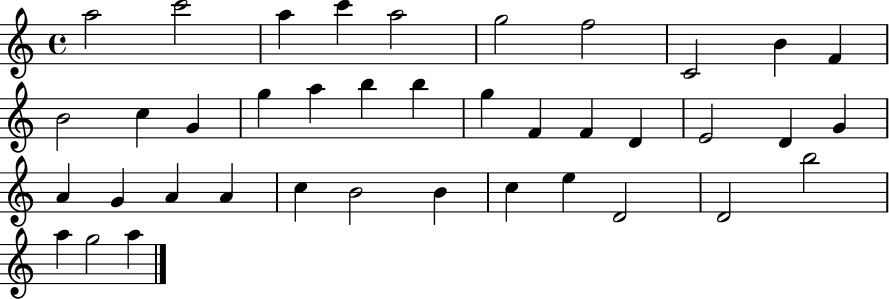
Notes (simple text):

A5/h C6/h A5/q C6/q A5/h G5/h F5/h C4/h B4/q F4/q B4/h C5/q G4/q G5/q A5/q B5/q B5/q G5/q F4/q F4/q D4/q E4/h D4/q G4/q A4/q G4/q A4/q A4/q C5/q B4/h B4/q C5/q E5/q D4/h D4/h B5/h A5/q G5/h A5/q